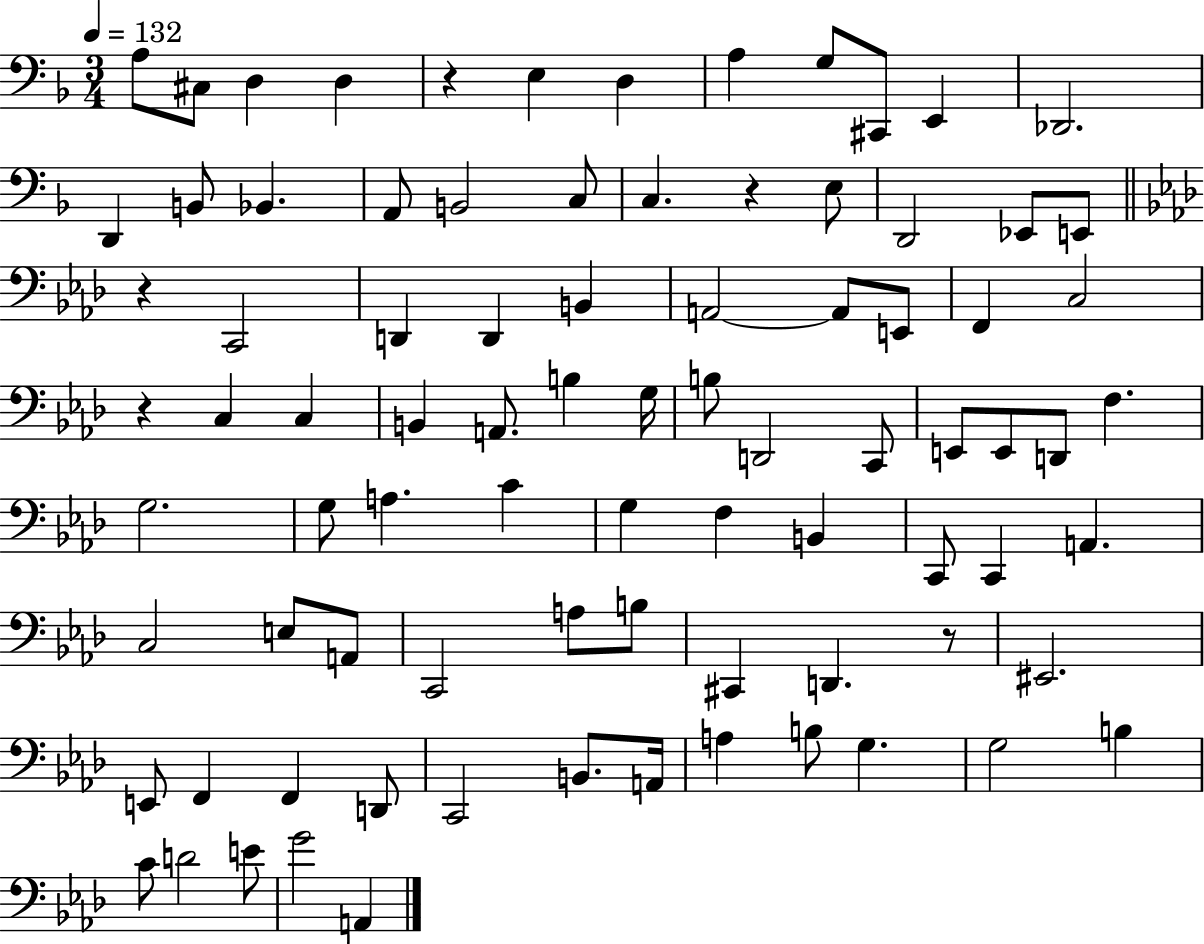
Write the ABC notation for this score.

X:1
T:
M:3/4
L:1/8
Q:1/4=132
K:F clef=bass
A, ^C, D,2 D,2 | z2 E,2 D,2 | A,2 G, ^C,, E,,2 | _D,,6 |
D,,2 =B,, _B,,3 | A,, =B,,4 C, | C,3 z2 E, | D,,4 _E,, =E,, ||
K:Ab clef=bass
z2 C,,4 | =D,,2 =D,,2 =B,,2 | =A,,4- =A,, =E,, | F,,2 C,4 |
z2 C,2 C,2 | =B,,2 =A,,3/2 =B,2 G,/2 | =B, =D,,4 C,, | =E,, =E,, =D,, F,3 |
G,6 | G, =A,3 C2 | G,2 F,2 =B,,2 | C,, C,,2 =A,,3 |
C,4 =E, =A,, | C,,4 =A, =B, | ^C,,2 =D,,3 z | ^E,,6 |
=E,, F,,2 F,,2 =D,, | C,,4 =B,,3/2 =A,,/2 | =A,2 =B, G,3 | G,4 =B,2 |
C =D4 =E | G4 =A,,2 |]